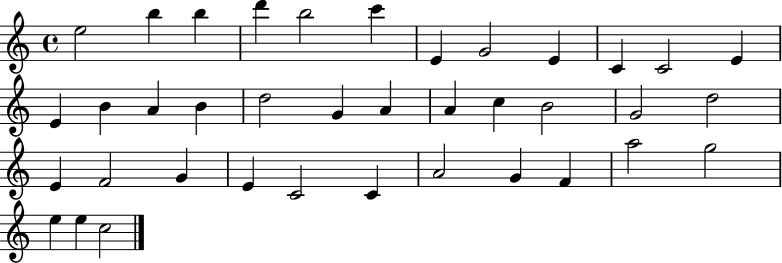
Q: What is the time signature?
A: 4/4